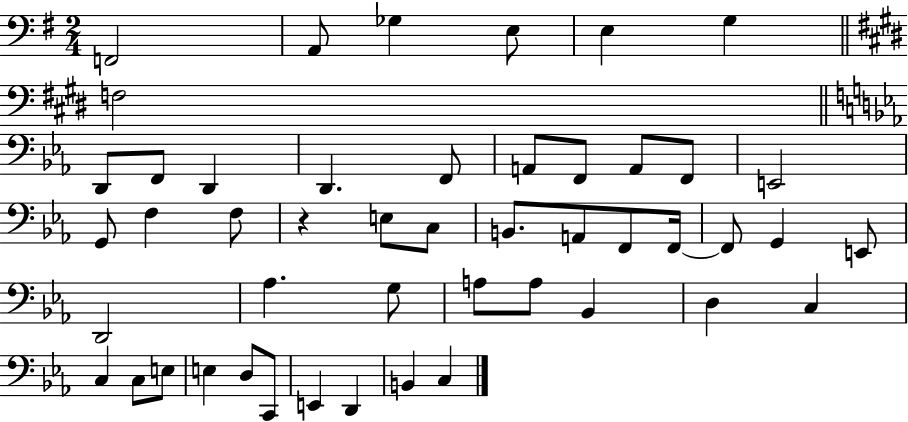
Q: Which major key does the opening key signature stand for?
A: G major